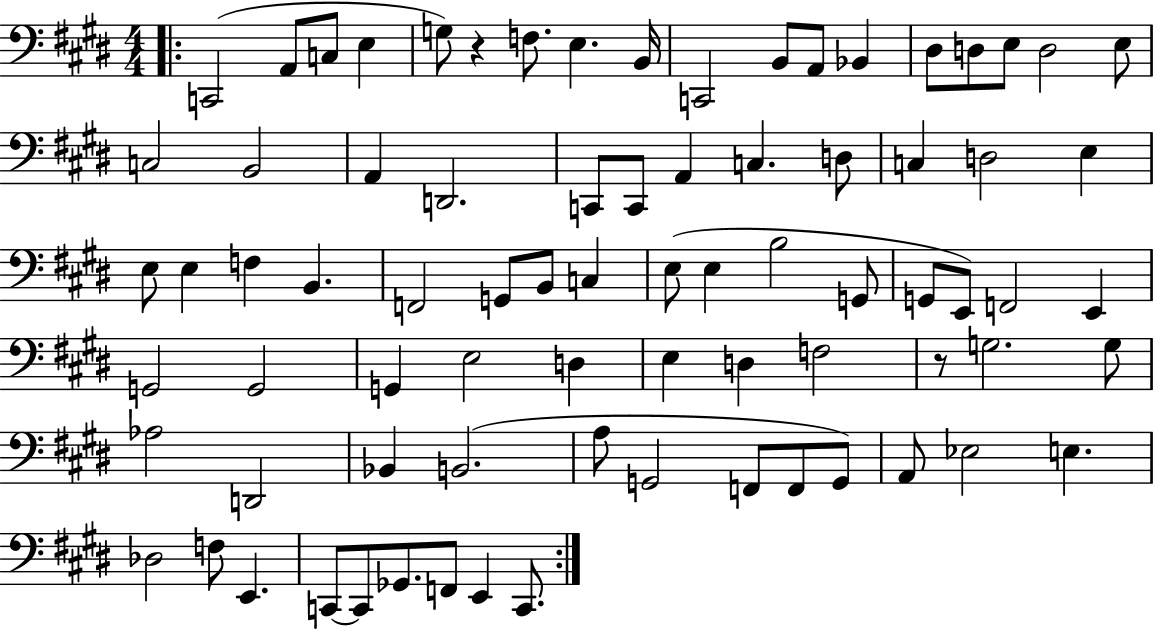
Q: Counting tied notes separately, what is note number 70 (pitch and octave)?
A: E2